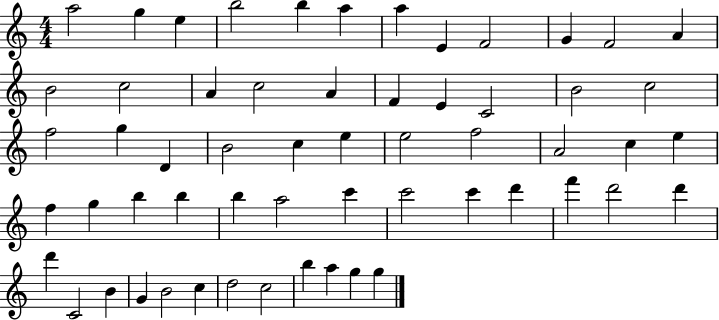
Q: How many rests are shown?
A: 0